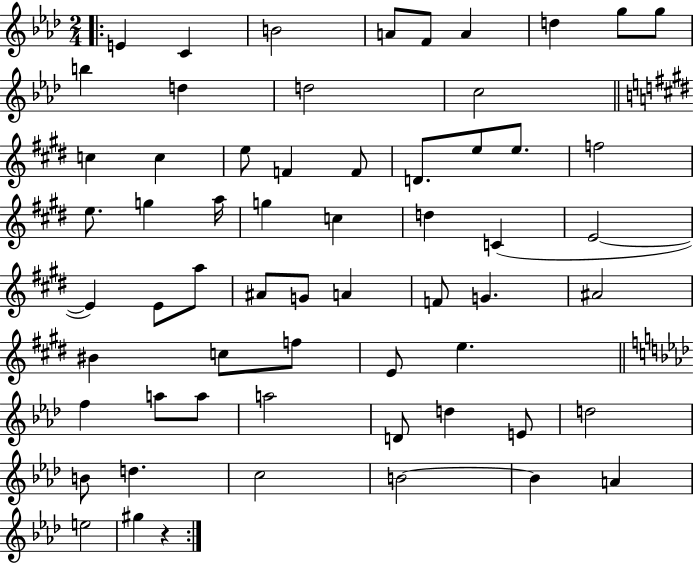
X:1
T:
M:2/4
L:1/8
K:Ab
|: =E2 C2 | =B4 | =A F =A2 | =d2 g g |
=b2 =d2 | =d4 | c4 ||
K:E
=c2 =c2 | e =F2 =F | =D3/2 e e3/2 | =f4 |
e3/2 =g2 a/2 | =g2 =c2 | =d2 (=C2 | E4- |
E2) E a | ^A =G =A2 | =F =G3 | ^A4 |
^B2 =c =f | E e3 ||
K:Ab
f2 =a =a | =a4 | =D =d2 =E | =d4 |
=B =d3 | c4 | =B4- | =B2 =A2 |
=e4 | ^g2 z2 :|